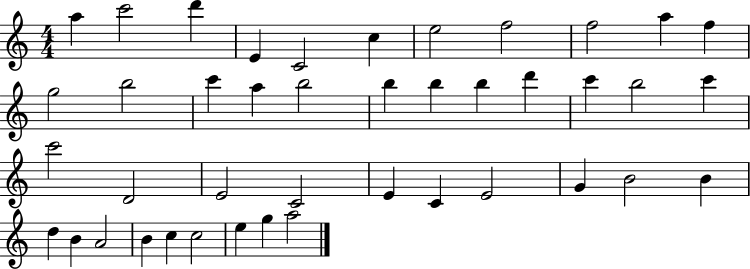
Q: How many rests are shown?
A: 0